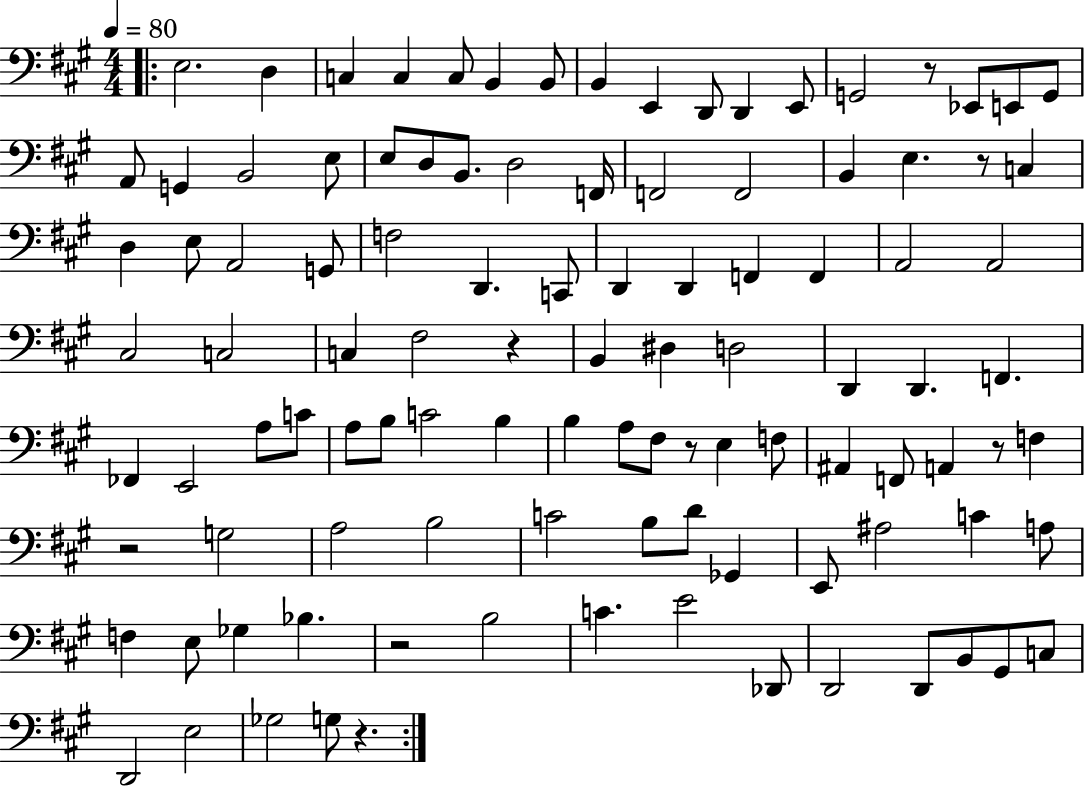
E3/h. D3/q C3/q C3/q C3/e B2/q B2/e B2/q E2/q D2/e D2/q E2/e G2/h R/e Eb2/e E2/e G2/e A2/e G2/q B2/h E3/e E3/e D3/e B2/e. D3/h F2/s F2/h F2/h B2/q E3/q. R/e C3/q D3/q E3/e A2/h G2/e F3/h D2/q. C2/e D2/q D2/q F2/q F2/q A2/h A2/h C#3/h C3/h C3/q F#3/h R/q B2/q D#3/q D3/h D2/q D2/q. F2/q. Fb2/q E2/h A3/e C4/e A3/e B3/e C4/h B3/q B3/q A3/e F#3/e R/e E3/q F3/e A#2/q F2/e A2/q R/e F3/q R/h G3/h A3/h B3/h C4/h B3/e D4/e Gb2/q E2/e A#3/h C4/q A3/e F3/q E3/e Gb3/q Bb3/q. R/h B3/h C4/q. E4/h Db2/e D2/h D2/e B2/e G#2/e C3/e D2/h E3/h Gb3/h G3/e R/q.